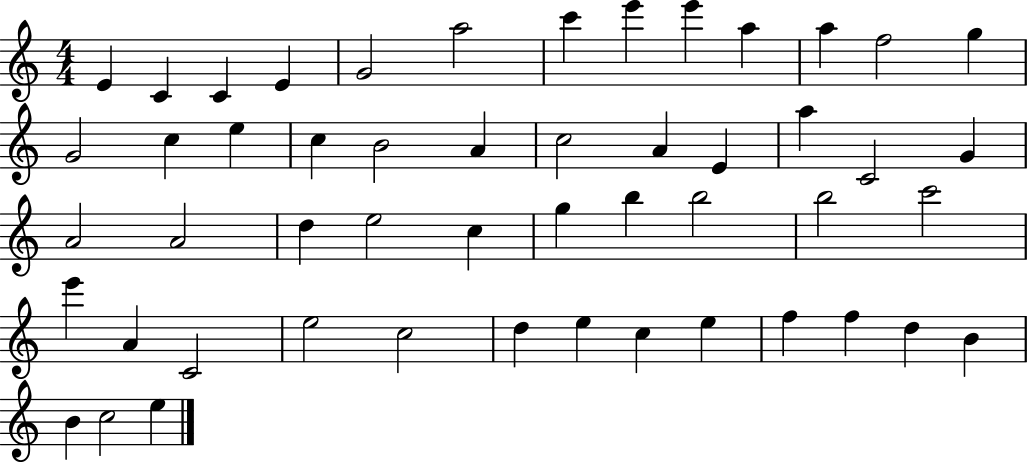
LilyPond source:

{
  \clef treble
  \numericTimeSignature
  \time 4/4
  \key c \major
  e'4 c'4 c'4 e'4 | g'2 a''2 | c'''4 e'''4 e'''4 a''4 | a''4 f''2 g''4 | \break g'2 c''4 e''4 | c''4 b'2 a'4 | c''2 a'4 e'4 | a''4 c'2 g'4 | \break a'2 a'2 | d''4 e''2 c''4 | g''4 b''4 b''2 | b''2 c'''2 | \break e'''4 a'4 c'2 | e''2 c''2 | d''4 e''4 c''4 e''4 | f''4 f''4 d''4 b'4 | \break b'4 c''2 e''4 | \bar "|."
}